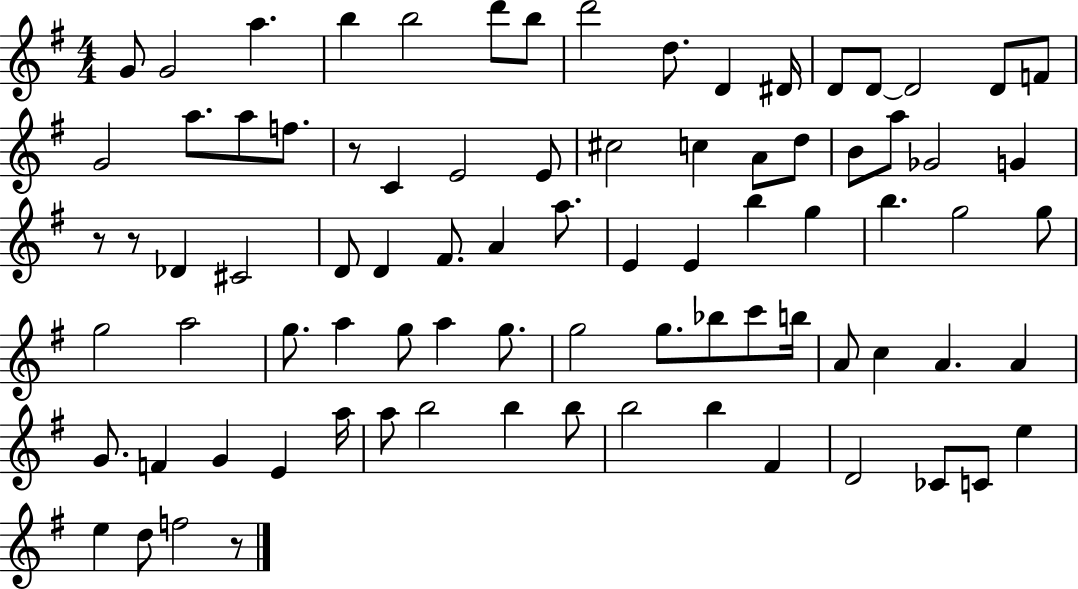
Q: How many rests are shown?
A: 4